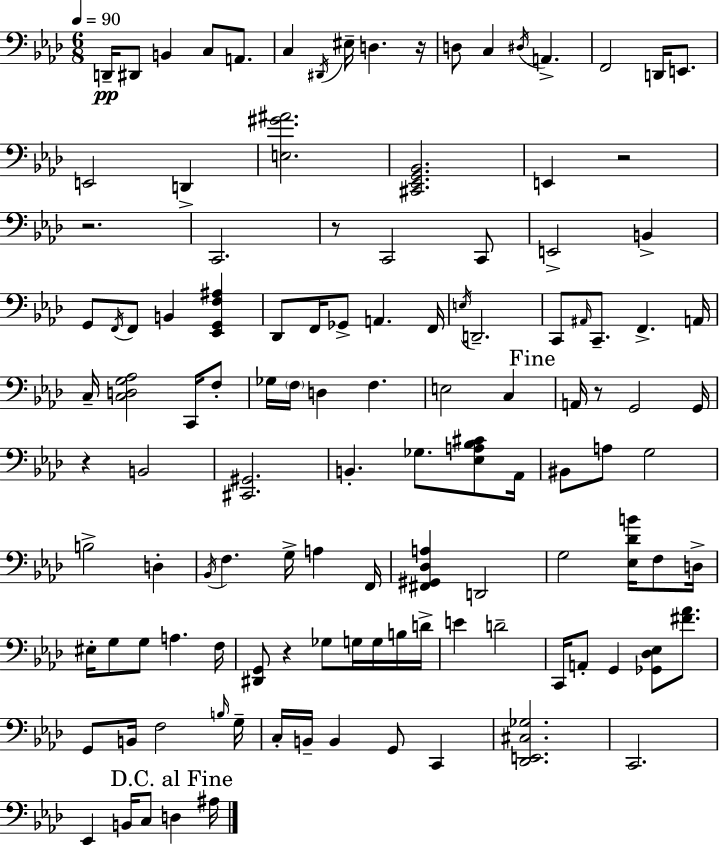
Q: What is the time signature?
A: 6/8